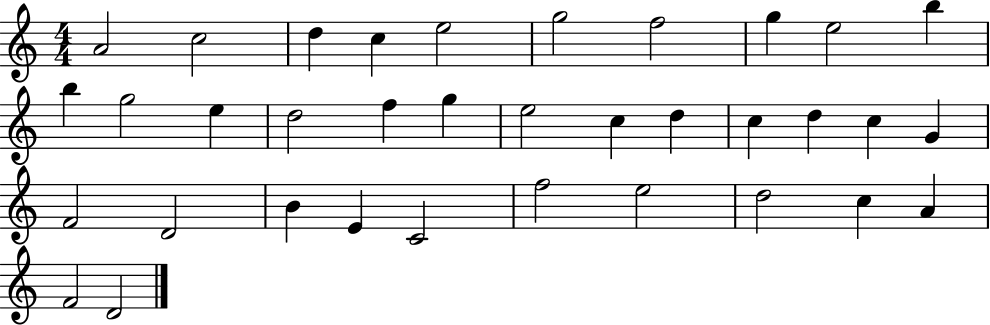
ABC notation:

X:1
T:
M:4/4
L:1/8
K:C
A4 c4 | d2 c2 e4 | g4 f4 | g2 e4 b2 |
b2 g4 e2 | d4 f2 g2 | e4 c2 d2 | c2 d2 c2 G2 |
F4 D4 | B2 E2 C4 | f4 e4 | d4 c2 A2 |
F4 D4 |]